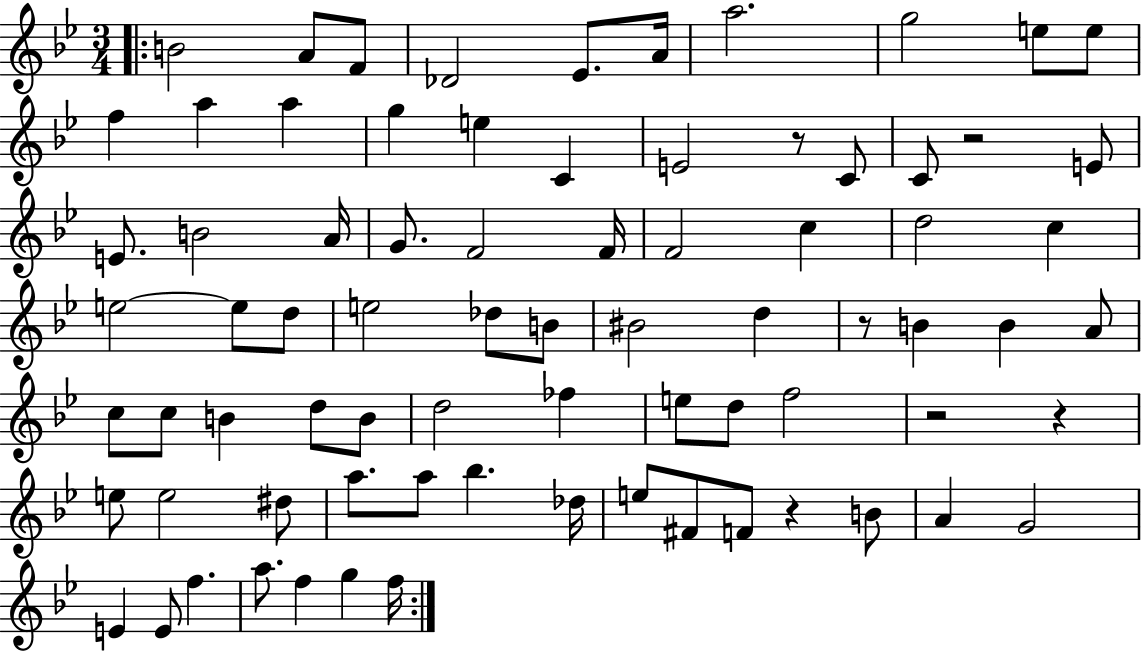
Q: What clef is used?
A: treble